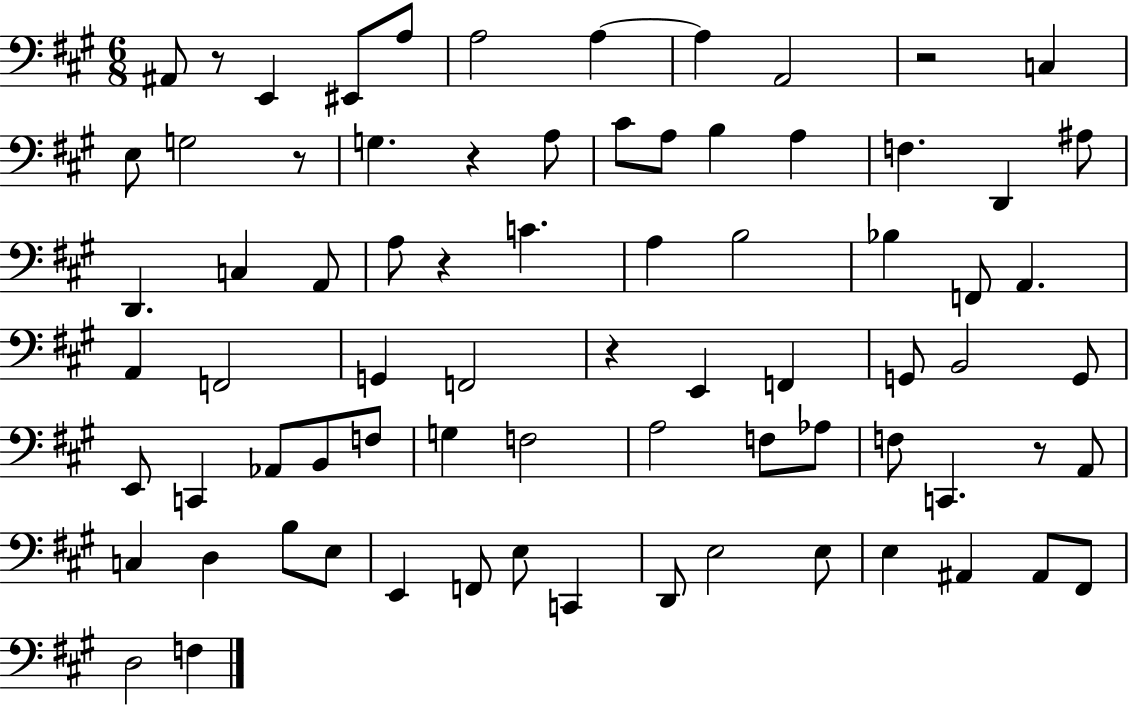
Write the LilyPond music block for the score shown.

{
  \clef bass
  \numericTimeSignature
  \time 6/8
  \key a \major
  ais,8 r8 e,4 eis,8 a8 | a2 a4~ | a4 a,2 | r2 c4 | \break e8 g2 r8 | g4. r4 a8 | cis'8 a8 b4 a4 | f4. d,4 ais8 | \break d,4. c4 a,8 | a8 r4 c'4. | a4 b2 | bes4 f,8 a,4. | \break a,4 f,2 | g,4 f,2 | r4 e,4 f,4 | g,8 b,2 g,8 | \break e,8 c,4 aes,8 b,8 f8 | g4 f2 | a2 f8 aes8 | f8 c,4. r8 a,8 | \break c4 d4 b8 e8 | e,4 f,8 e8 c,4 | d,8 e2 e8 | e4 ais,4 ais,8 fis,8 | \break d2 f4 | \bar "|."
}